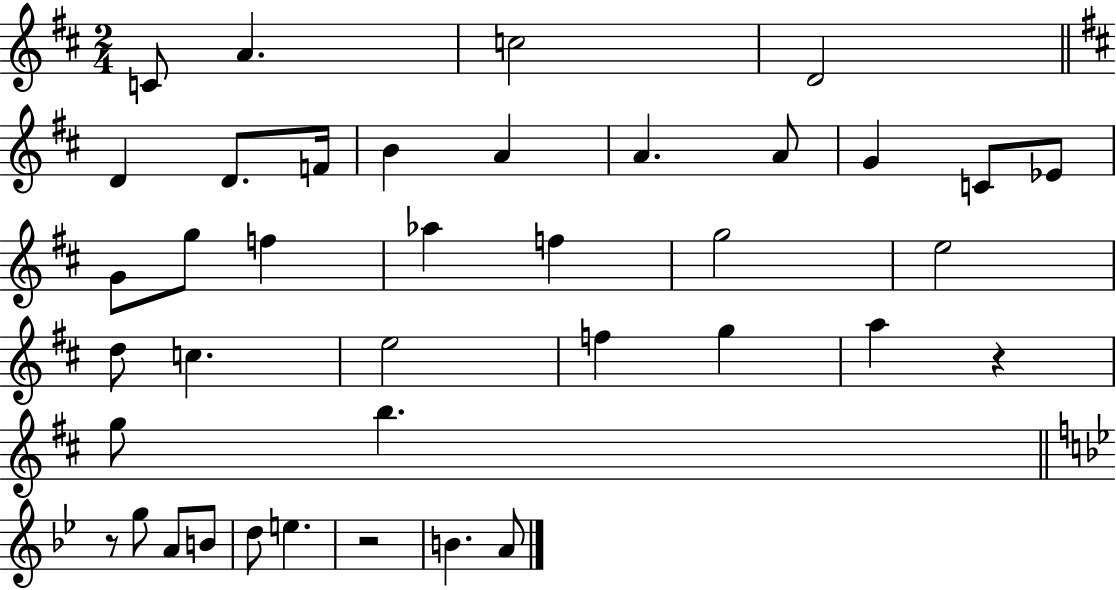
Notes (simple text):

C4/e A4/q. C5/h D4/h D4/q D4/e. F4/s B4/q A4/q A4/q. A4/e G4/q C4/e Eb4/e G4/e G5/e F5/q Ab5/q F5/q G5/h E5/h D5/e C5/q. E5/h F5/q G5/q A5/q R/q G5/e B5/q. R/e G5/e A4/e B4/e D5/e E5/q. R/h B4/q. A4/e